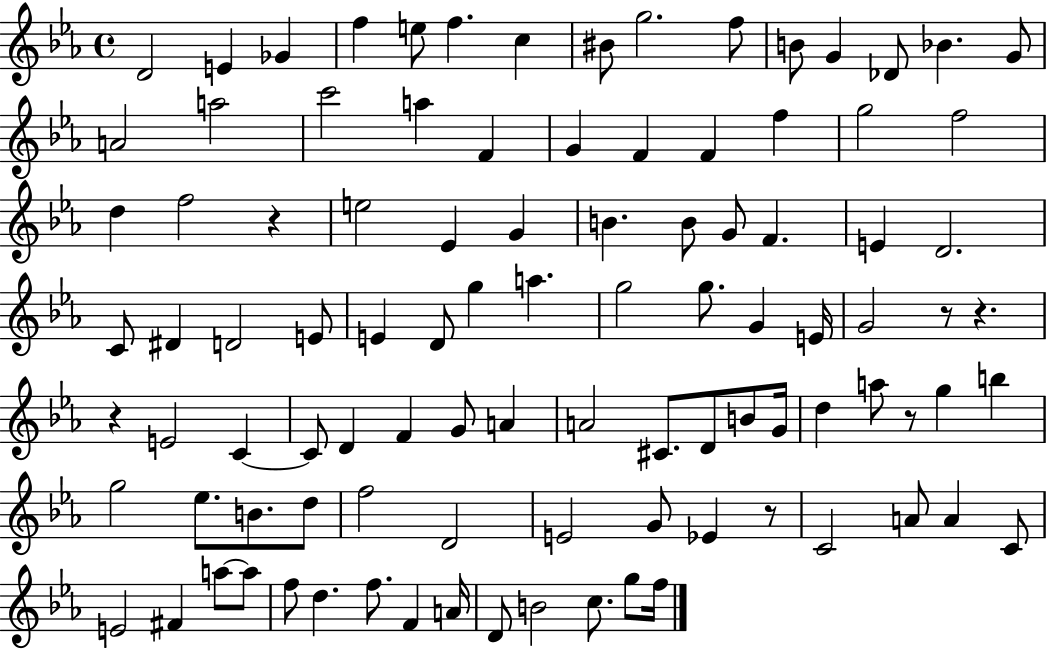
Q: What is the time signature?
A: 4/4